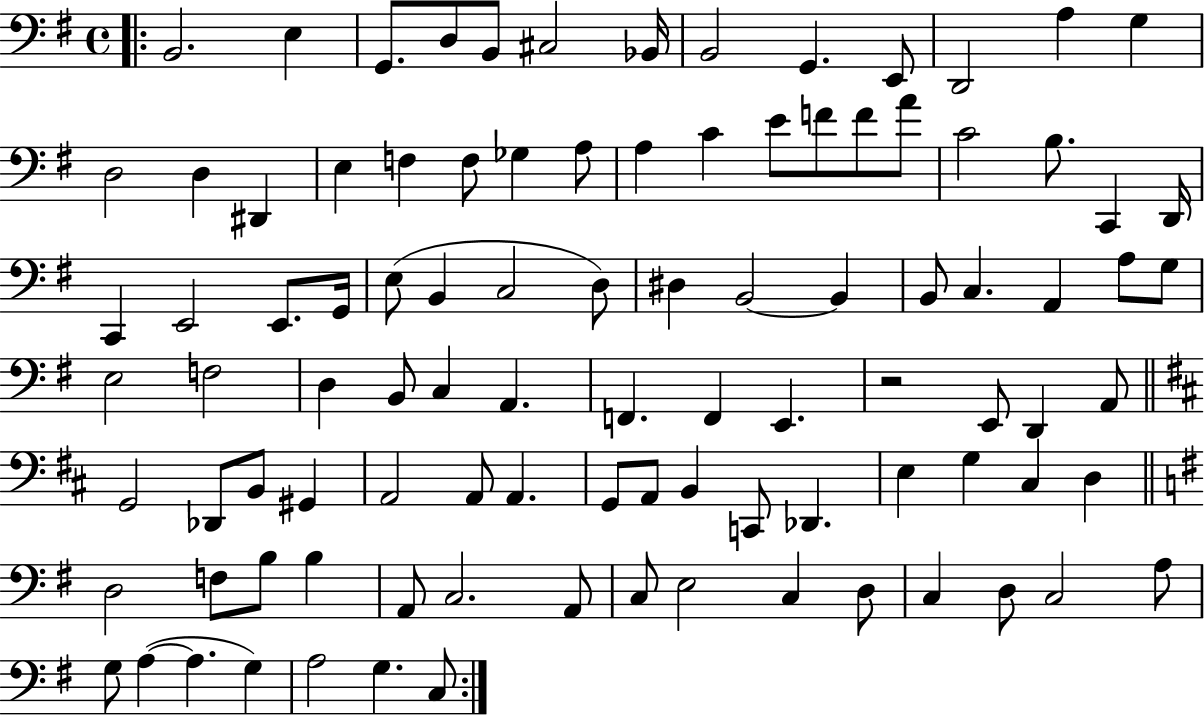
B2/h. E3/q G2/e. D3/e B2/e C#3/h Bb2/s B2/h G2/q. E2/e D2/h A3/q G3/q D3/h D3/q D#2/q E3/q F3/q F3/e Gb3/q A3/e A3/q C4/q E4/e F4/e F4/e A4/e C4/h B3/e. C2/q D2/s C2/q E2/h E2/e. G2/s E3/e B2/q C3/h D3/e D#3/q B2/h B2/q B2/e C3/q. A2/q A3/e G3/e E3/h F3/h D3/q B2/e C3/q A2/q. F2/q. F2/q E2/q. R/h E2/e D2/q A2/e G2/h Db2/e B2/e G#2/q A2/h A2/e A2/q. G2/e A2/e B2/q C2/e Db2/q. E3/q G3/q C#3/q D3/q D3/h F3/e B3/e B3/q A2/e C3/h. A2/e C3/e E3/h C3/q D3/e C3/q D3/e C3/h A3/e G3/e A3/q A3/q. G3/q A3/h G3/q. C3/e